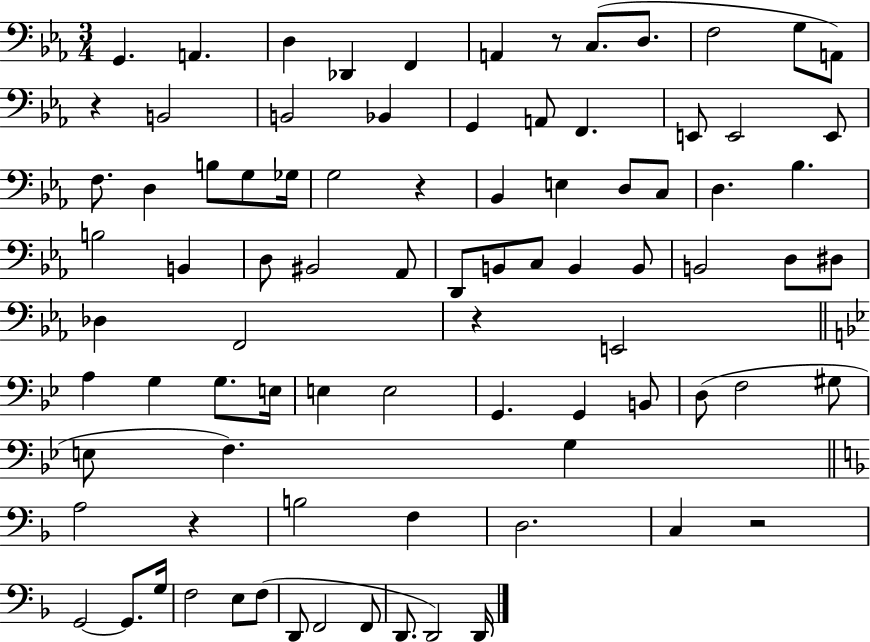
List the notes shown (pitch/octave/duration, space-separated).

G2/q. A2/q. D3/q Db2/q F2/q A2/q R/e C3/e. D3/e. F3/h G3/e A2/e R/q B2/h B2/h Bb2/q G2/q A2/e F2/q. E2/e E2/h E2/e F3/e. D3/q B3/e G3/e Gb3/s G3/h R/q Bb2/q E3/q D3/e C3/e D3/q. Bb3/q. B3/h B2/q D3/e B#2/h Ab2/e D2/e B2/e C3/e B2/q B2/e B2/h D3/e D#3/e Db3/q F2/h R/q E2/h A3/q G3/q G3/e. E3/s E3/q E3/h G2/q. G2/q B2/e D3/e F3/h G#3/e E3/e F3/q. G3/q A3/h R/q B3/h F3/q D3/h. C3/q R/h G2/h G2/e. G3/s F3/h E3/e F3/e D2/e F2/h F2/e D2/e. D2/h D2/s